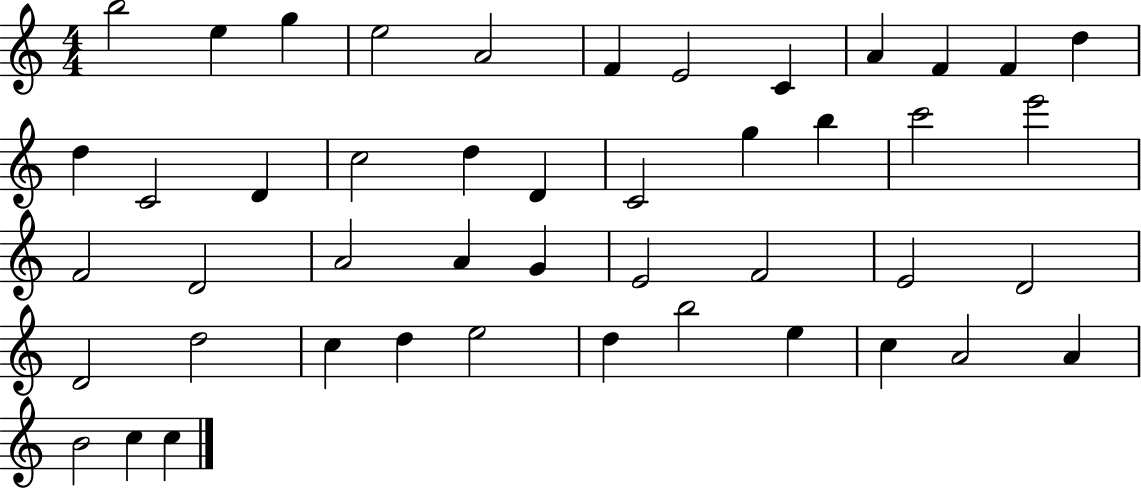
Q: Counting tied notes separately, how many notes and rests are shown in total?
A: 46